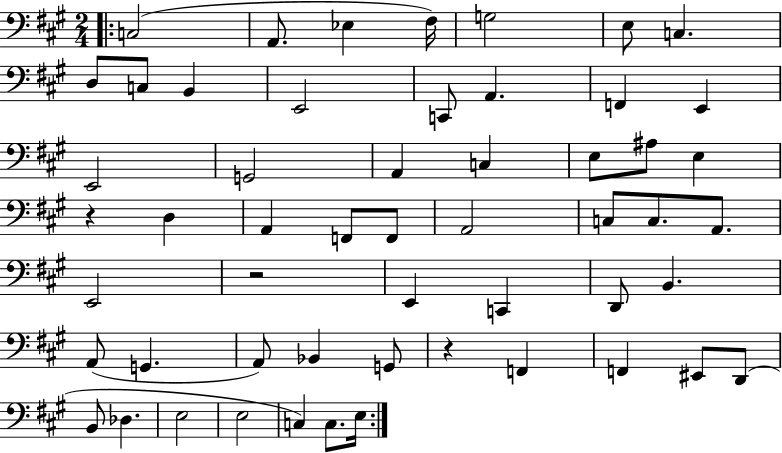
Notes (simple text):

C3/h A2/e. Eb3/q F#3/s G3/h E3/e C3/q. D3/e C3/e B2/q E2/h C2/e A2/q. F2/q E2/q E2/h G2/h A2/q C3/q E3/e A#3/e E3/q R/q D3/q A2/q F2/e F2/e A2/h C3/e C3/e. A2/e. E2/h R/h E2/q C2/q D2/e B2/q. A2/e G2/q. A2/e Bb2/q G2/e R/q F2/q F2/q E#2/e D2/e B2/e Db3/q. E3/h E3/h C3/q C3/e. E3/s